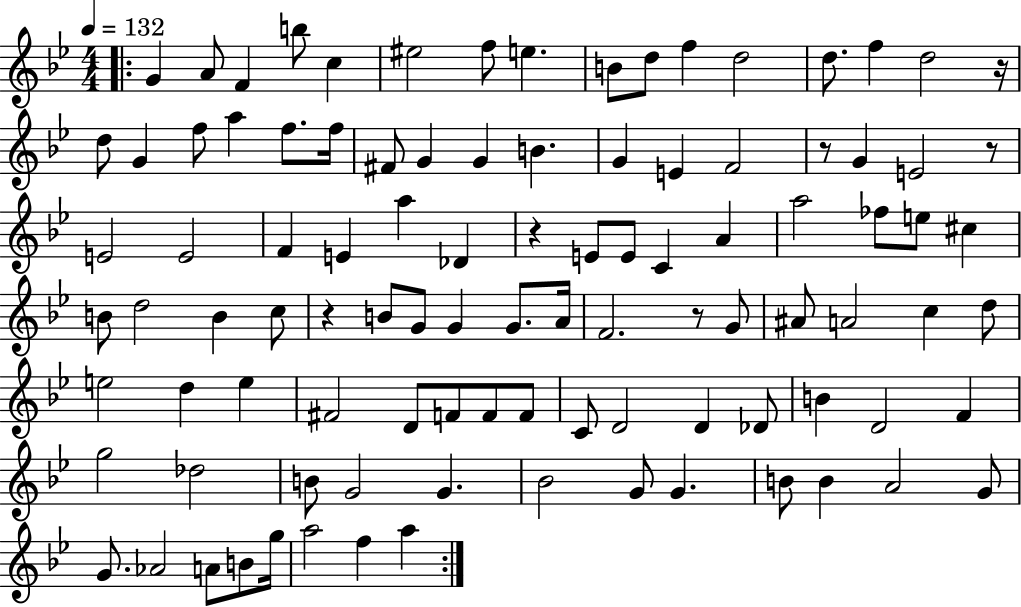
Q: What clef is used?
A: treble